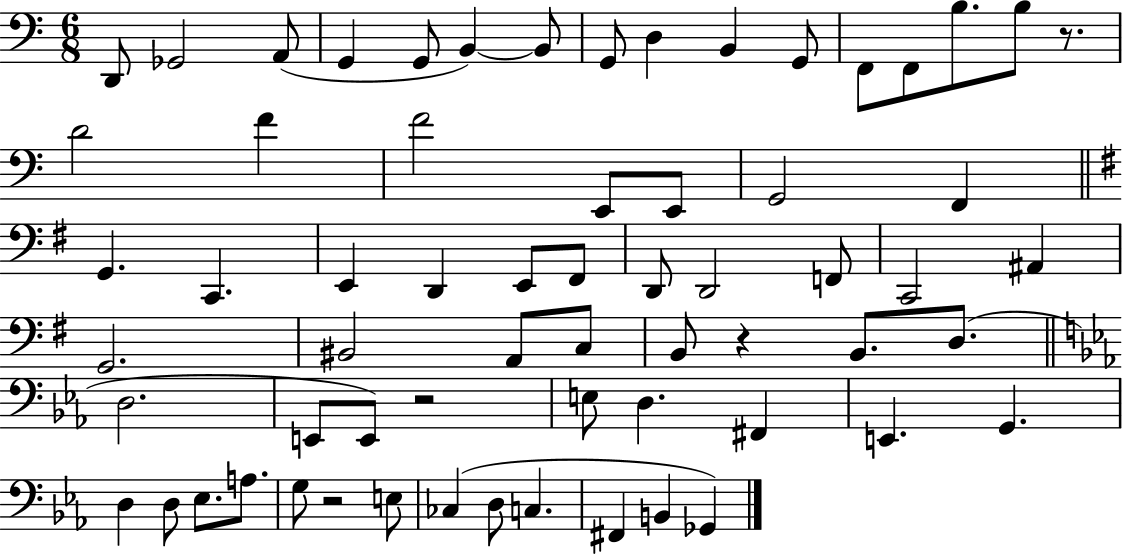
D2/e Gb2/h A2/e G2/q G2/e B2/q B2/e G2/e D3/q B2/q G2/e F2/e F2/e B3/e. B3/e R/e. D4/h F4/q F4/h E2/e E2/e G2/h F2/q G2/q. C2/q. E2/q D2/q E2/e F#2/e D2/e D2/h F2/e C2/h A#2/q G2/h. B#2/h A2/e C3/e B2/e R/q B2/e. D3/e. D3/h. E2/e E2/e R/h E3/e D3/q. F#2/q E2/q. G2/q. D3/q D3/e Eb3/e. A3/e. G3/e R/h E3/e Cb3/q D3/e C3/q. F#2/q B2/q Gb2/q